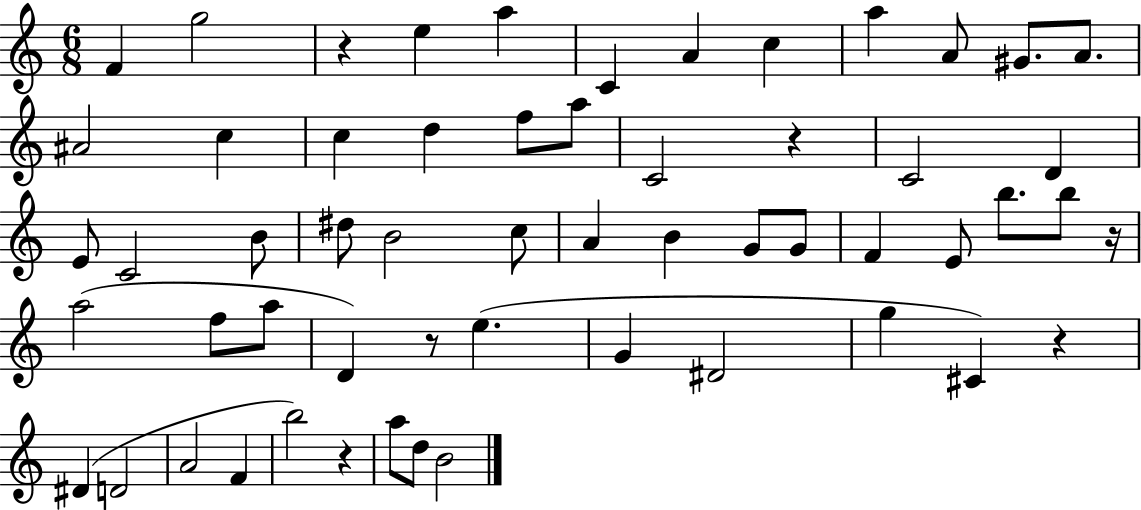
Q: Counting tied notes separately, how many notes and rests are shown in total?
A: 57